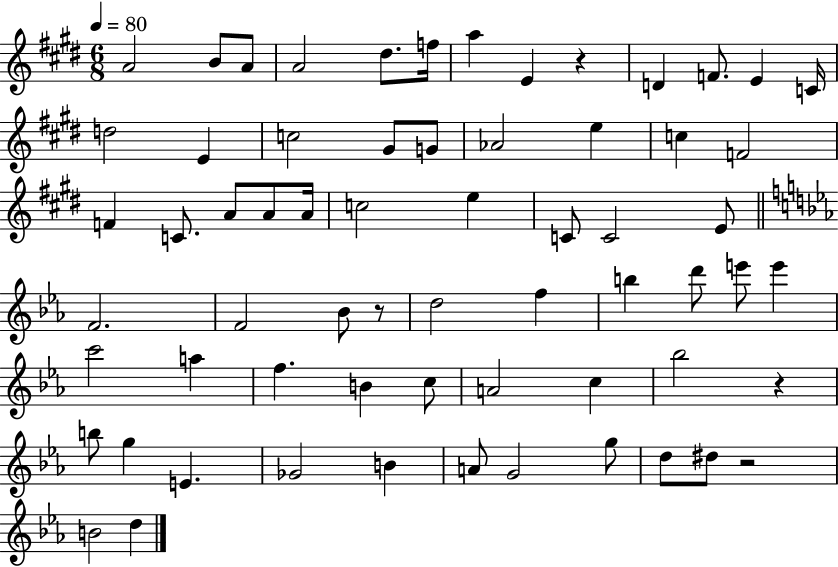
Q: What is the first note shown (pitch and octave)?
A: A4